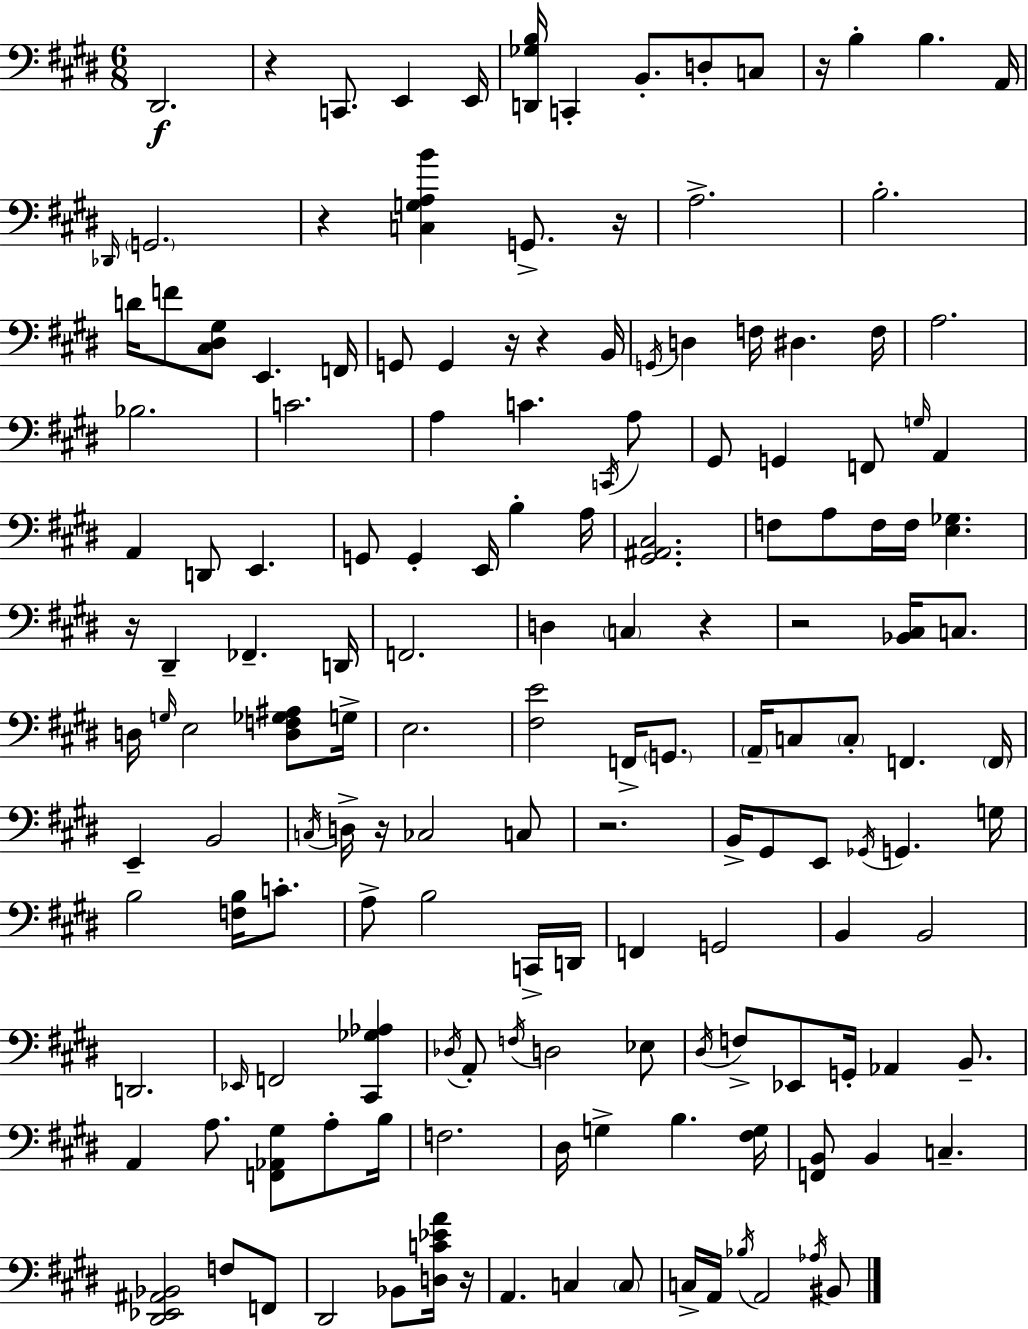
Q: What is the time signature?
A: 6/8